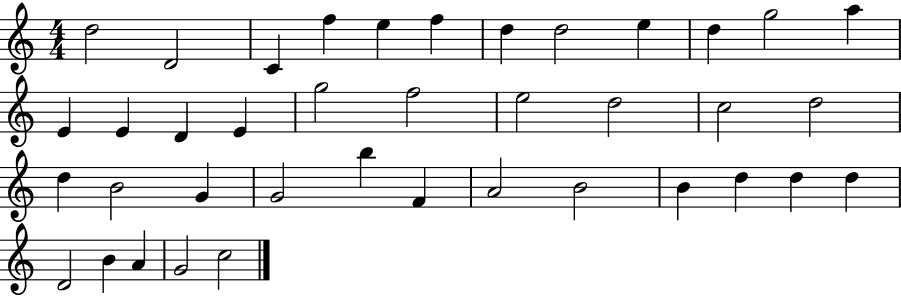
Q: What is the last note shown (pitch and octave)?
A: C5